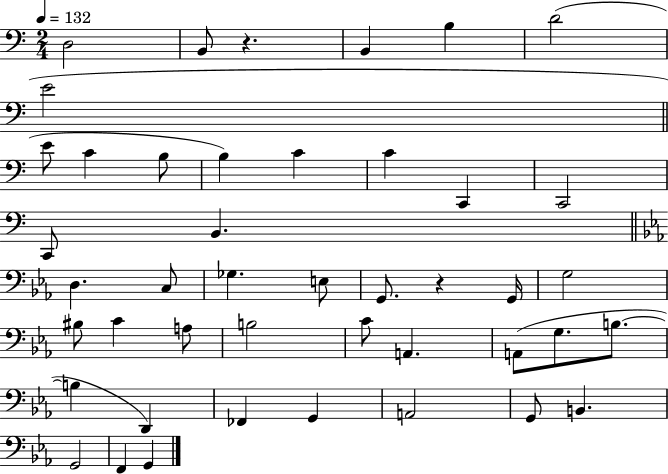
D3/h B2/e R/q. B2/q B3/q D4/h E4/h E4/e C4/q B3/e B3/q C4/q C4/q C2/q C2/h C2/e B2/q. D3/q. C3/e Gb3/q. E3/e G2/e. R/q G2/s G3/h B#3/e C4/q A3/e B3/h C4/e A2/q. A2/e G3/e. B3/e. B3/q D2/q Fb2/q G2/q A2/h G2/e B2/q. G2/h F2/q G2/q